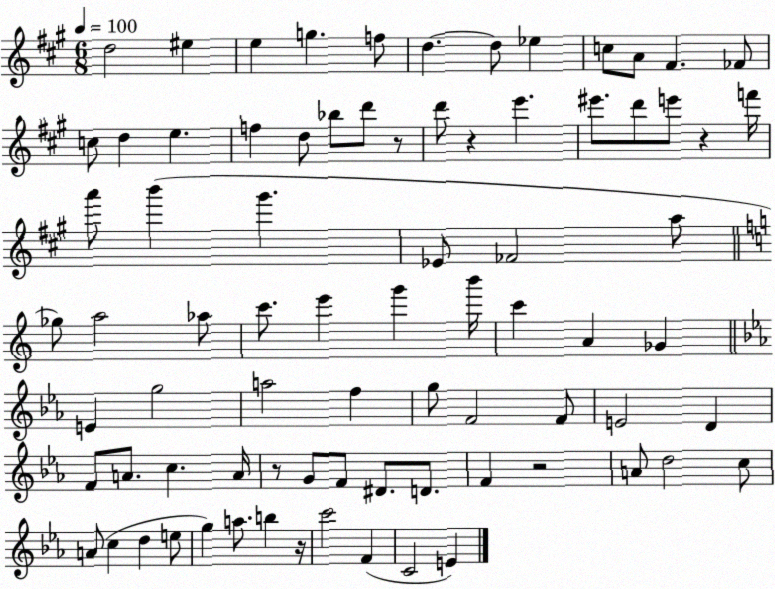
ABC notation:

X:1
T:
M:6/8
L:1/8
Q:1/4=100
K:A
d4 ^e2 | e2 =g3 =f | d3- d _e2 | =c A F3 _F |
=c d2 e3 | =f2 d _b d' z | d' z2 e'3 | ^e'3/2 d' =e' z2 =f'/2 |
a' (b'2 g'3 | _E _F4 a ||
K:C
_g) a4 _a | c'3/2 e'2 g'2 b'/2 | c'2 A2 _G2 ||
K:Eb
=E2 g4 | =a4 f2 | g F4 F | =E4 D2 |
F =A3/2 c3 =A/2 | z G F ^D3/2 =D3/2 | F2 z4 | =A d4 c |
(=A c2 d2 =e | g2) =a3/2 =b2 z/2 | c'4 (F2 | C4 =E2) |]